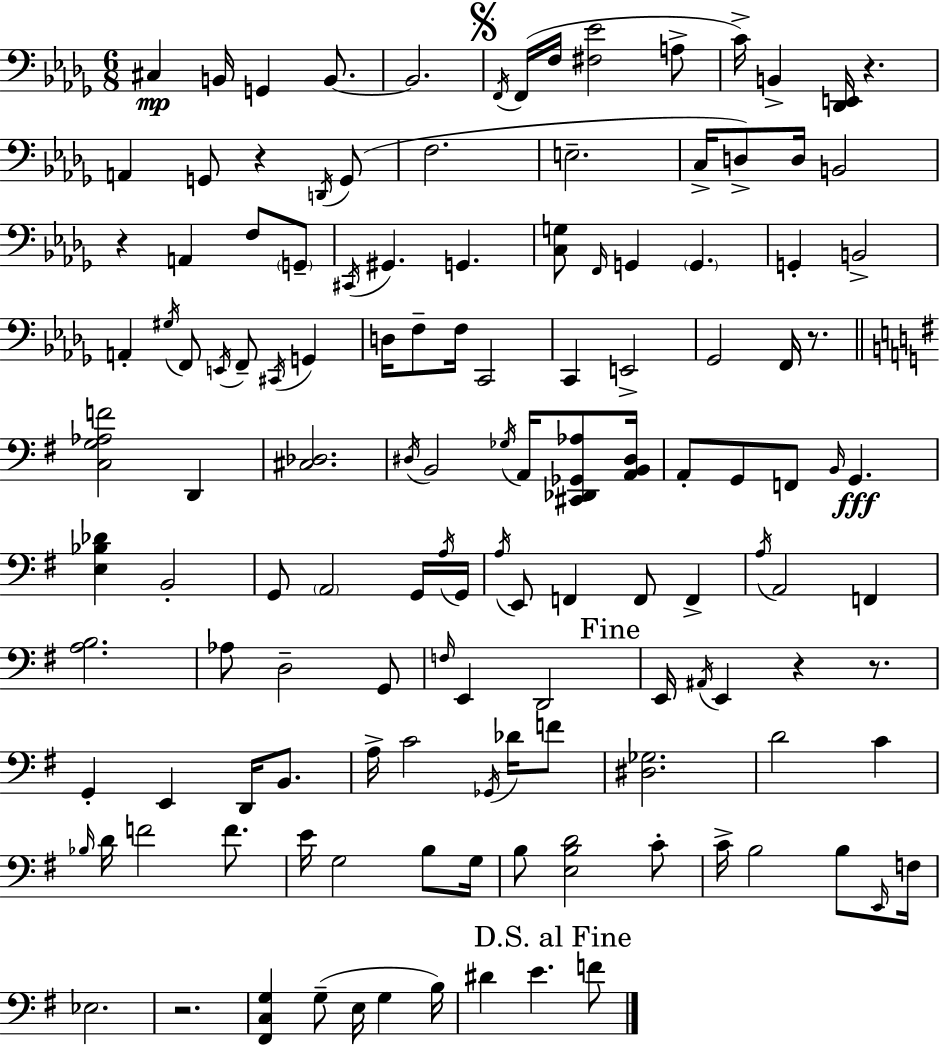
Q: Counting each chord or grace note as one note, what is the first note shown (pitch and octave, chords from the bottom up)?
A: C#3